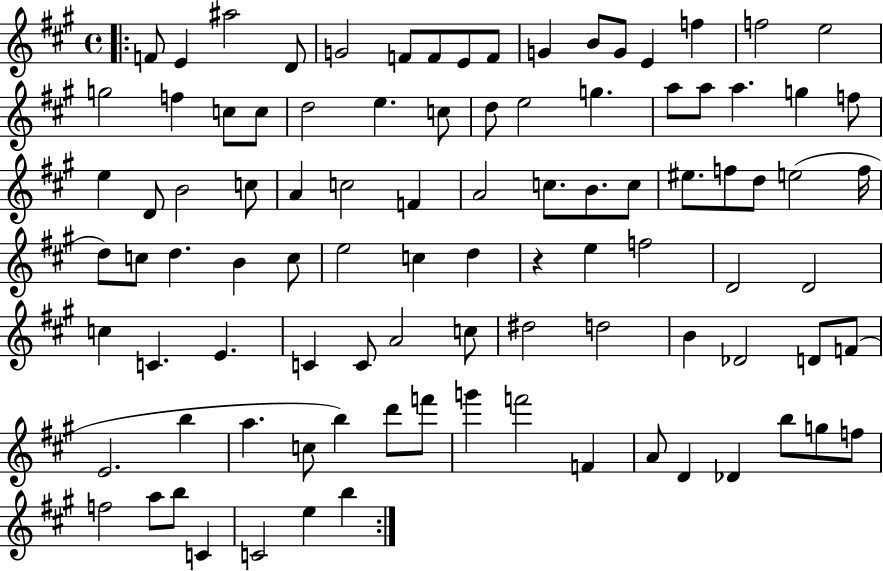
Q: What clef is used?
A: treble